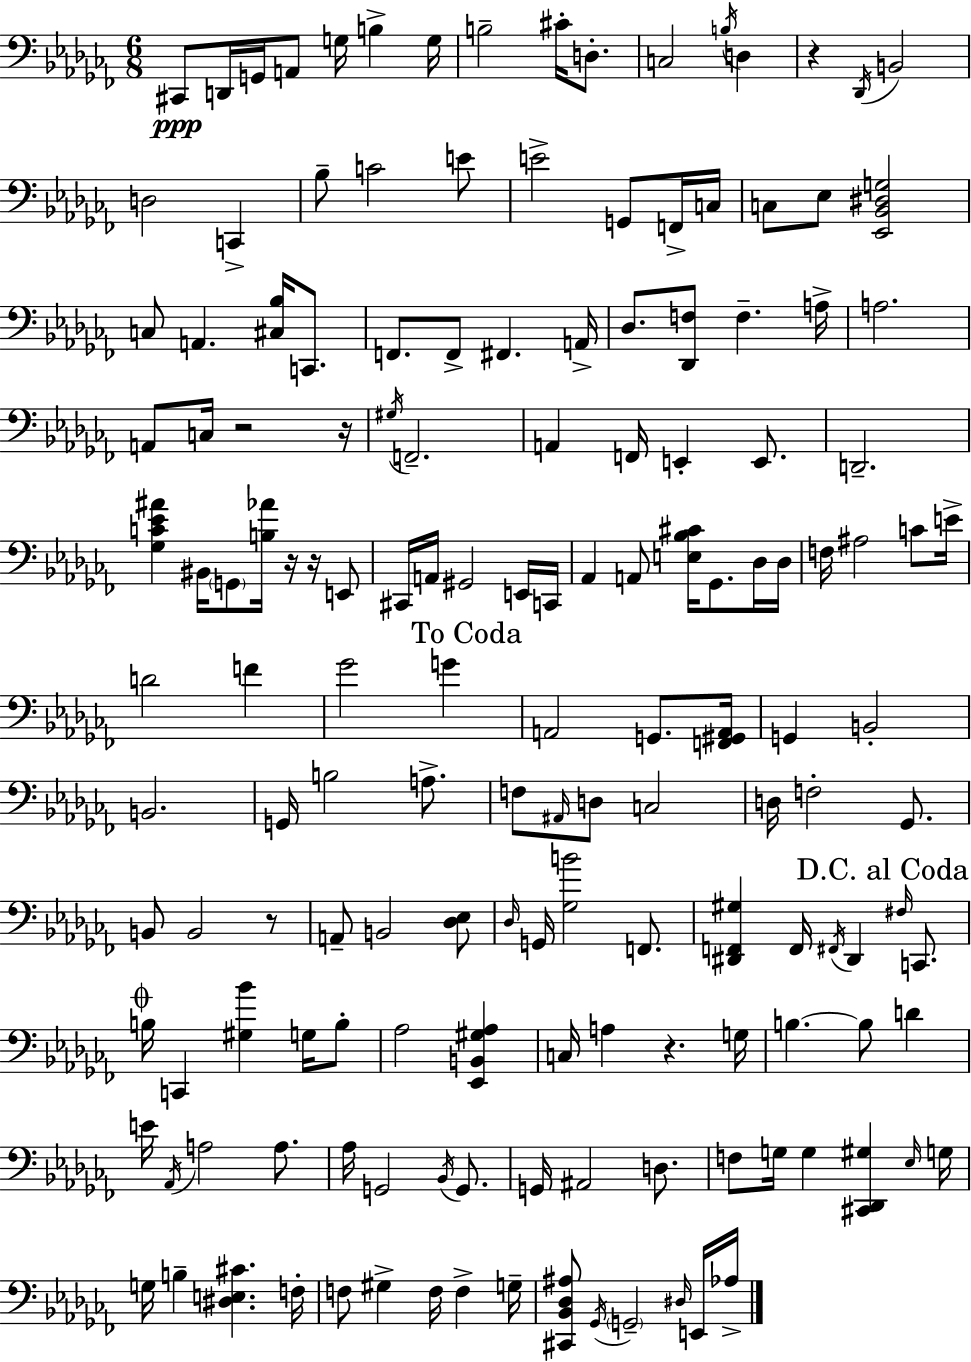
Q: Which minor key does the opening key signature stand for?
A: Ab minor